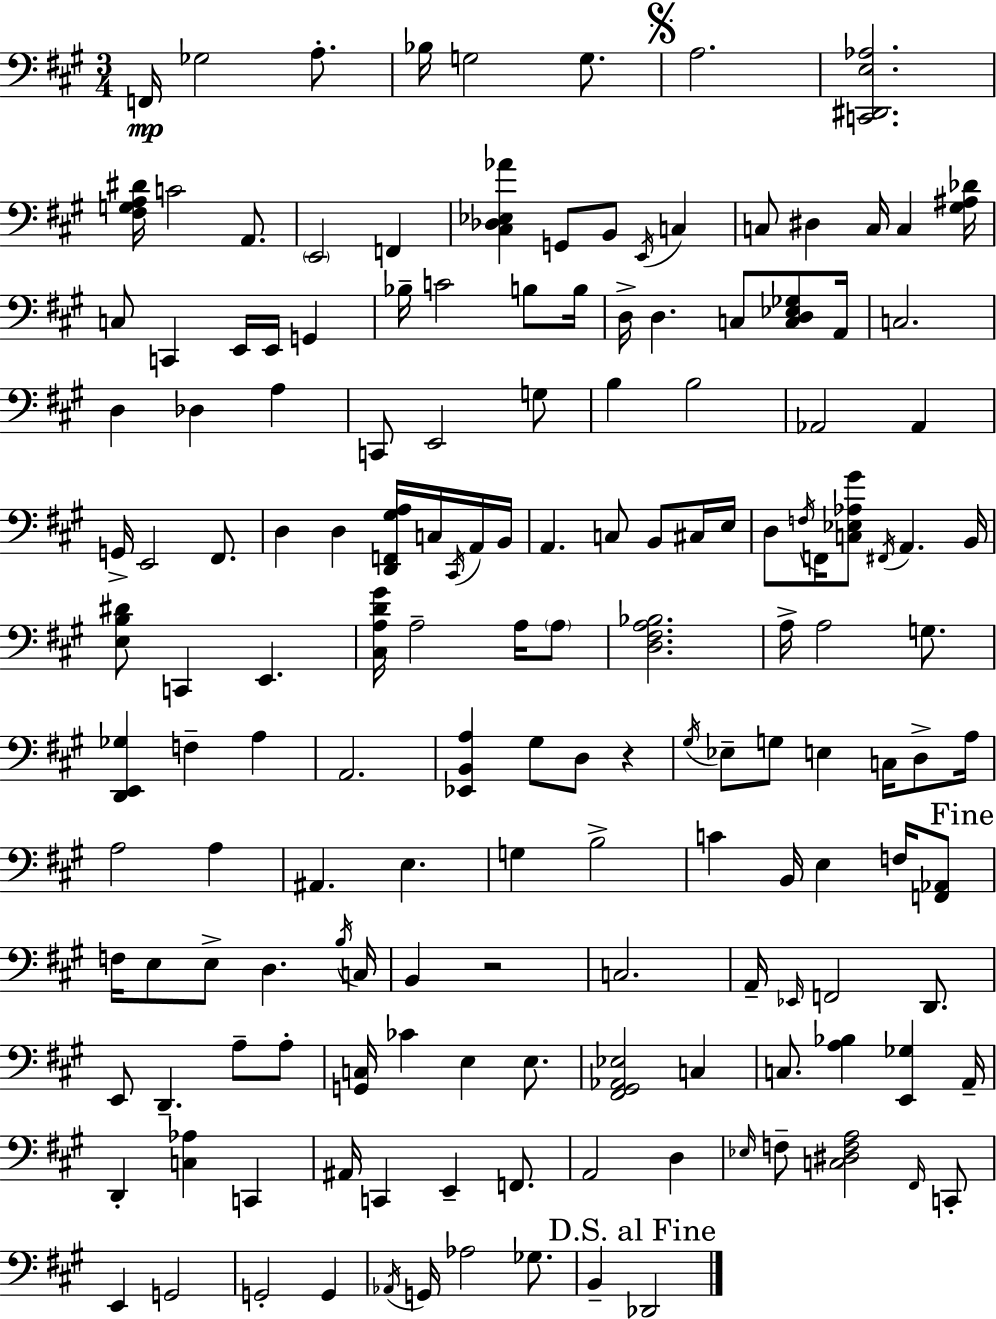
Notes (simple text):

F2/s Gb3/h A3/e. Bb3/s G3/h G3/e. A3/h. [C2,D#2,E3,Ab3]/h. [F#3,G3,A3,D#4]/s C4/h A2/e. E2/h F2/q [C#3,Db3,Eb3,Ab4]/q G2/e B2/e {E2/s} C3/q C3/e D#3/q C3/s C3/q [G#3,A#3,Db4]/s C3/e C2/q E2/s E2/s G2/q Bb3/s C4/h B3/e B3/s D3/s D3/q. C3/e [C3,D3,Eb3,Gb3]/e A2/s C3/h. D3/q Db3/q A3/q C2/e E2/h G3/e B3/q B3/h Ab2/h Ab2/q G2/s E2/h F#2/e. D3/q D3/q [D2,F2,G#3,A3]/s C3/s {C#2/s} A2/s B2/s A2/q. C3/e B2/e C#3/s E3/s D3/e {F3/s} F2/s [C3,Eb3,Ab3,G#4]/e {F#2/s} A2/q. B2/s [E3,B3,D#4]/e C2/q E2/q. [C#3,A3,D4,G#4]/s A3/h A3/s A3/e [D3,F#3,A3,Bb3]/h. A3/s A3/h G3/e. [D2,E2,Gb3]/q F3/q A3/q A2/h. [Eb2,B2,A3]/q G#3/e D3/e R/q {G#3/s} Eb3/e G3/e E3/q C3/s D3/e A3/s A3/h A3/q A#2/q. E3/q. G3/q B3/h C4/q B2/s E3/q F3/s [F2,Ab2]/e F3/s E3/e E3/e D3/q. {B3/s} C3/s B2/q R/h C3/h. A2/s {Eb2/s} F2/h D2/e. E2/e D2/q. A3/e A3/e [G2,C3]/s Cb4/q E3/q E3/e. [F#2,G#2,Ab2,Eb3]/h C3/q C3/e. [A3,Bb3]/q [E2,Gb3]/q A2/s D2/q [C3,Ab3]/q C2/q A#2/s C2/q E2/q F2/e. A2/h D3/q {Eb3/s} F3/e [C3,D#3,F3,A3]/h {F#2/s} C2/e E2/q G2/h G2/h G2/q {Ab2/s} G2/s Ab3/h Gb3/e. B2/q Db2/h